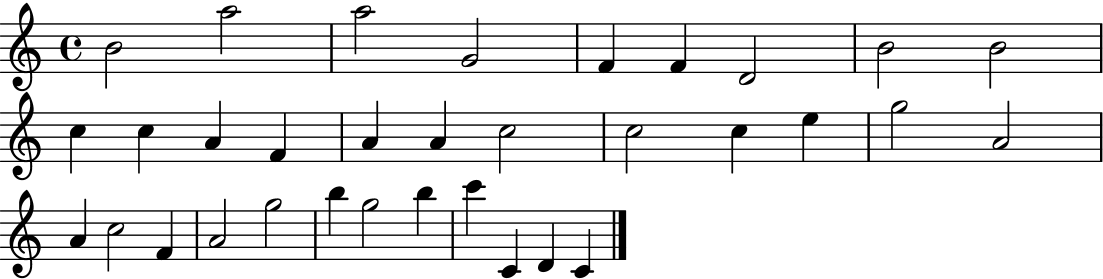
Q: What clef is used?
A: treble